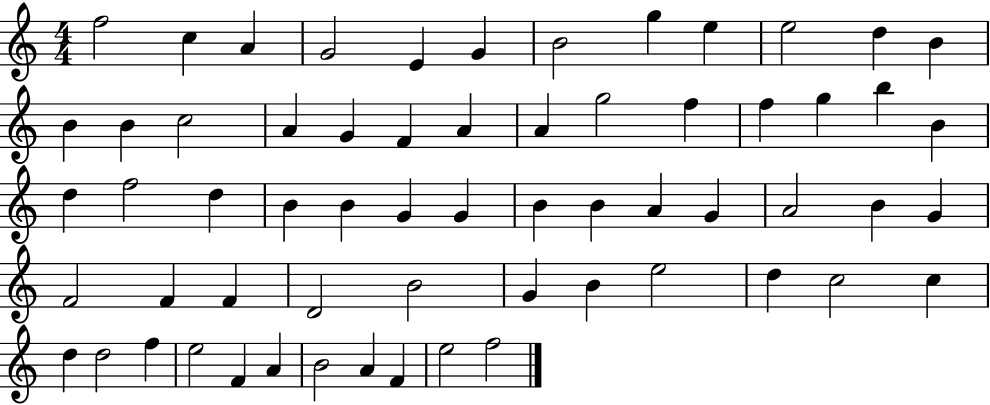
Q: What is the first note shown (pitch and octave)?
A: F5